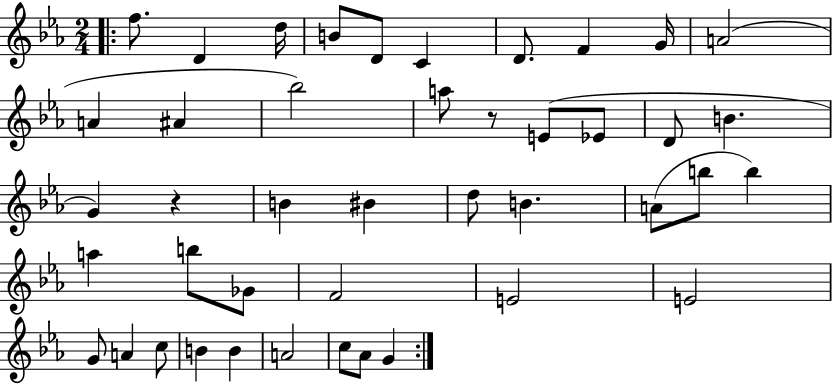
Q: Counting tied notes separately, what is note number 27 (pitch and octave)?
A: A5